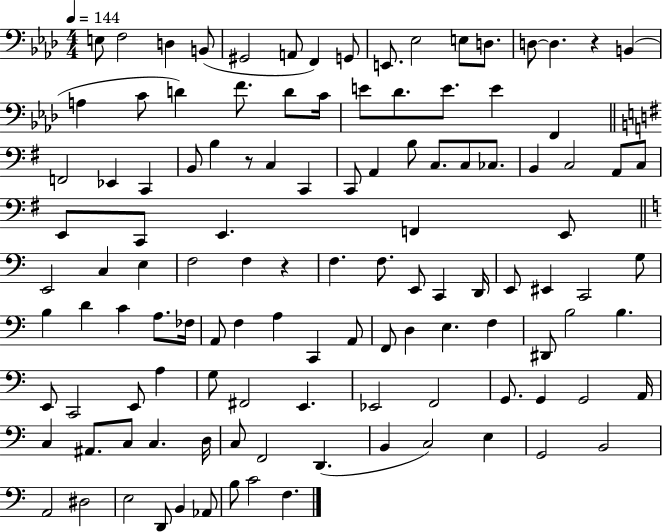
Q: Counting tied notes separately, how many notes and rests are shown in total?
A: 117